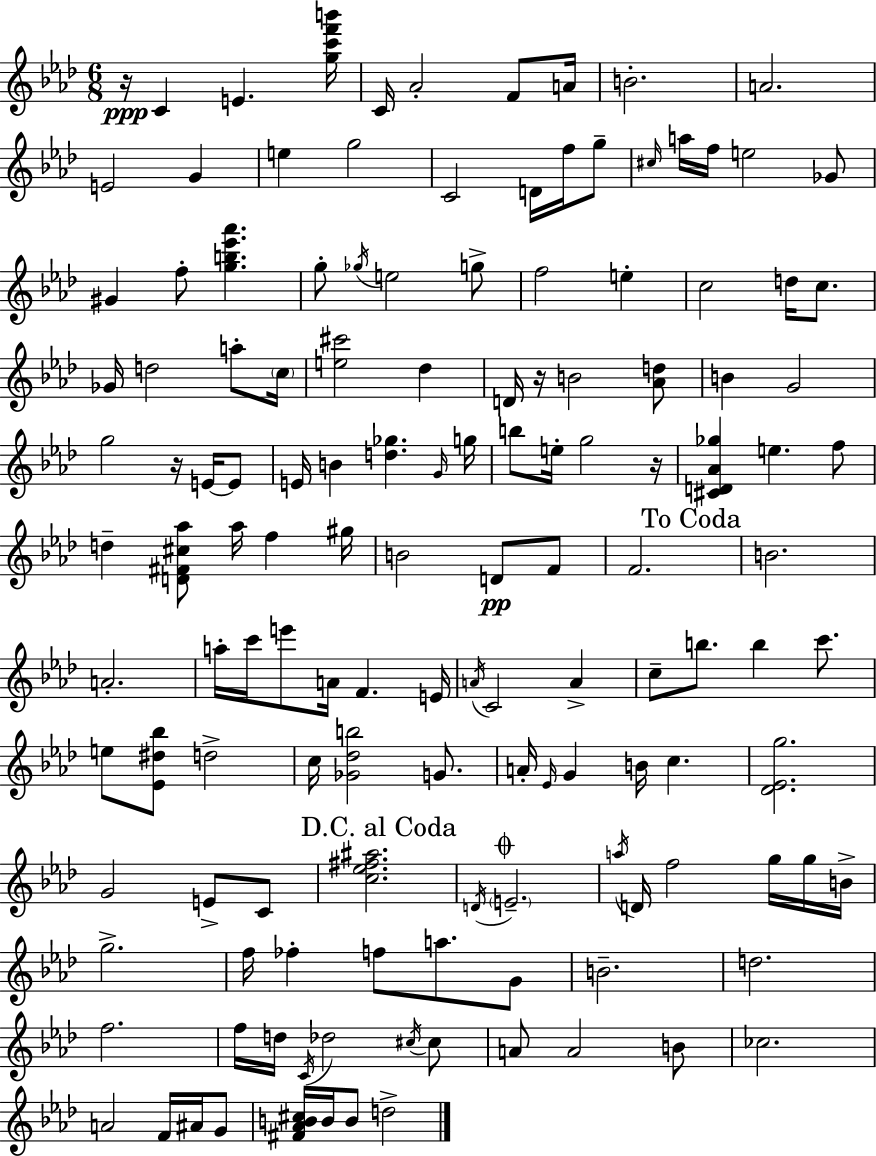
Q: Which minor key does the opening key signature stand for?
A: F minor